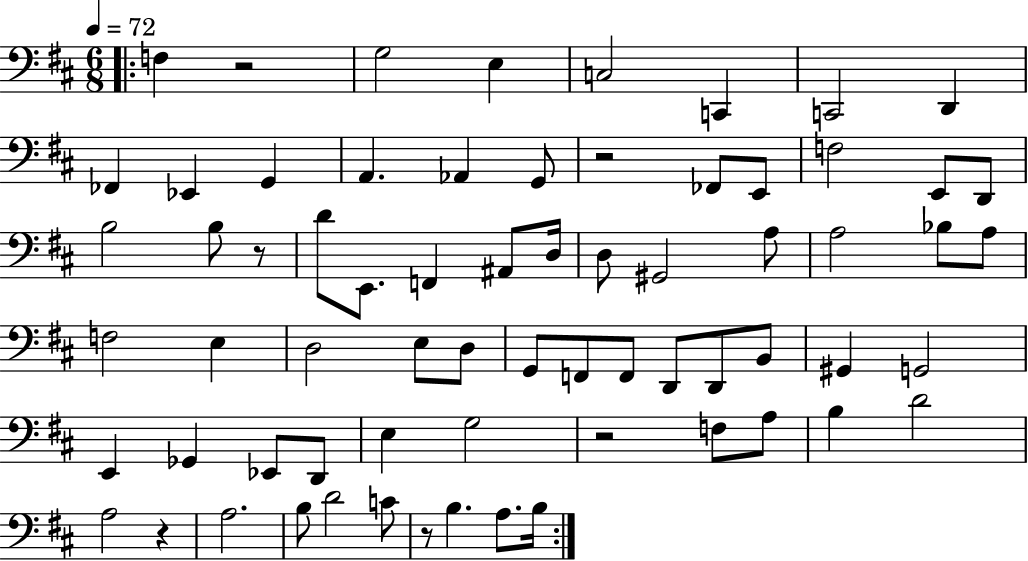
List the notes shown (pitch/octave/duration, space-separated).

F3/q R/h G3/h E3/q C3/h C2/q C2/h D2/q Fb2/q Eb2/q G2/q A2/q. Ab2/q G2/e R/h Fb2/e E2/e F3/h E2/e D2/e B3/h B3/e R/e D4/e E2/e. F2/q A#2/e D3/s D3/e G#2/h A3/e A3/h Bb3/e A3/e F3/h E3/q D3/h E3/e D3/e G2/e F2/e F2/e D2/e D2/e B2/e G#2/q G2/h E2/q Gb2/q Eb2/e D2/e E3/q G3/h R/h F3/e A3/e B3/q D4/h A3/h R/q A3/h. B3/e D4/h C4/e R/e B3/q. A3/e. B3/s